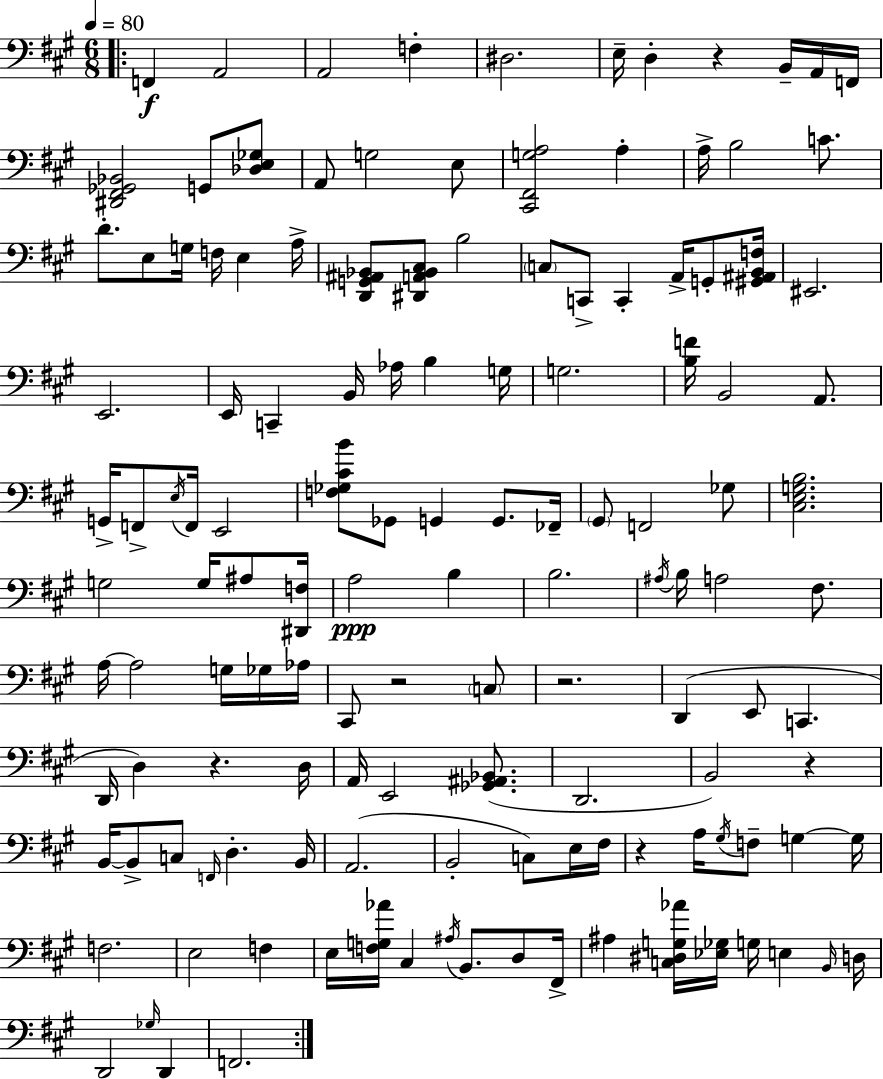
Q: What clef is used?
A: bass